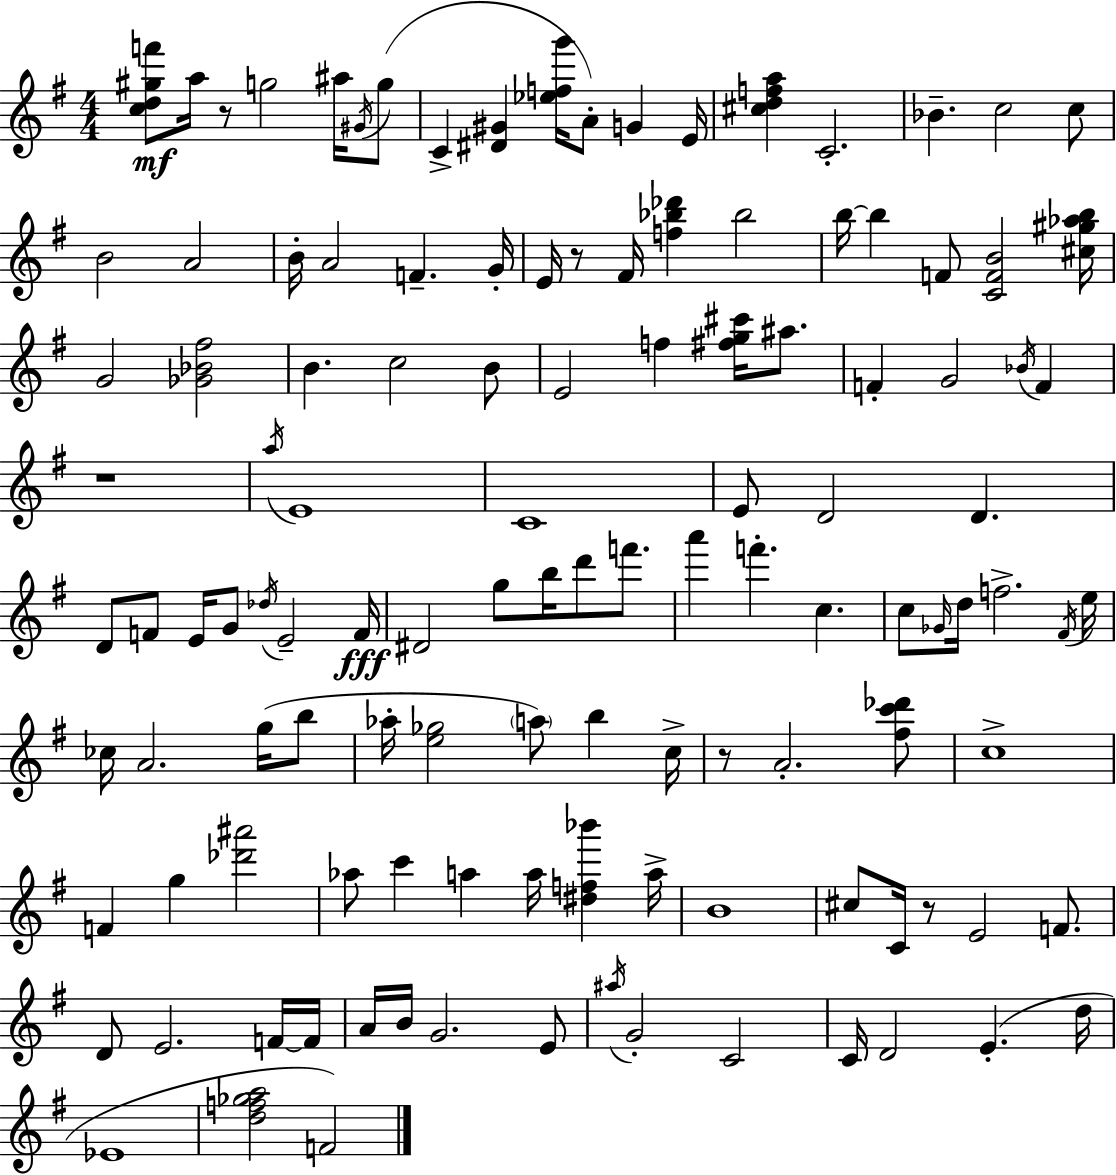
[C5,D5,G#5,F6]/e A5/s R/e G5/h A#5/s {G#4/s} G5/e C4/q [D#4,G#4]/q [Eb5,F5,G6]/s A4/e G4/q E4/s [C#5,D5,F5,A5]/q C4/h. Bb4/q. C5/h C5/e B4/h A4/h B4/s A4/h F4/q. G4/s E4/s R/e F#4/s [F5,Bb5,Db6]/q Bb5/h B5/s B5/q F4/e [C4,F4,B4]/h [C#5,G#5,Ab5,B5]/s G4/h [Gb4,Bb4,F#5]/h B4/q. C5/h B4/e E4/h F5/q [F#5,G5,C#6]/s A#5/e. F4/q G4/h {Bb4/s} F4/q R/w {A5/s} E4/w C4/w E4/e D4/h D4/q. D4/e F4/e E4/s G4/e {Db5/s} E4/h F4/s D#4/h G5/e B5/s D6/e F6/e. A6/q F6/q. C5/q. C5/e {Gb4/s} D5/s F5/h. {F#4/s} E5/s Cb5/s A4/h. G5/s B5/e Ab5/s [E5,Gb5]/h A5/e B5/q C5/s R/e A4/h. [F#5,C6,Db6]/e C5/w F4/q G5/q [Db6,A#6]/h Ab5/e C6/q A5/q A5/s [D#5,F5,Bb6]/q A5/s B4/w C#5/e C4/s R/e E4/h F4/e. D4/e E4/h. F4/s F4/s A4/s B4/s G4/h. E4/e {A#5/s} G4/h C4/h C4/s D4/h E4/q. D5/s Eb4/w [D5,F5,Gb5,A5]/h F4/h